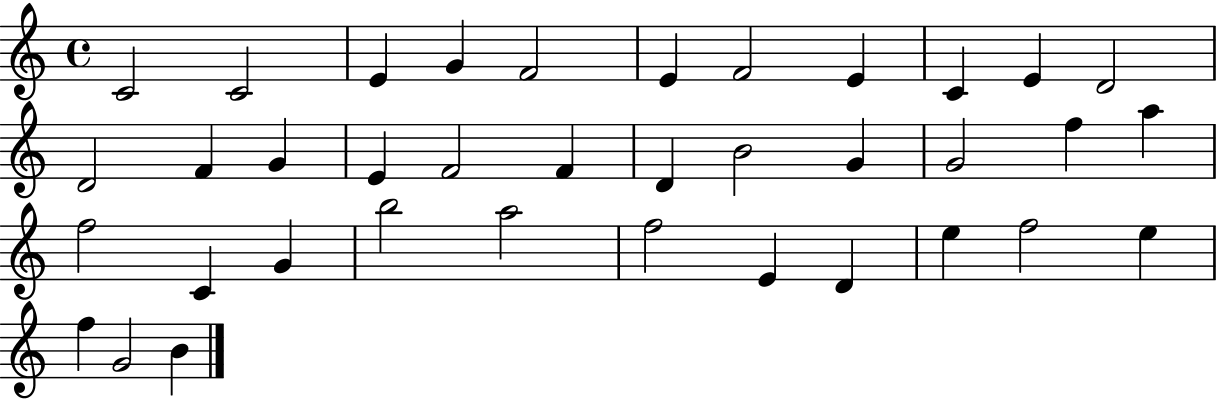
{
  \clef treble
  \time 4/4
  \defaultTimeSignature
  \key c \major
  c'2 c'2 | e'4 g'4 f'2 | e'4 f'2 e'4 | c'4 e'4 d'2 | \break d'2 f'4 g'4 | e'4 f'2 f'4 | d'4 b'2 g'4 | g'2 f''4 a''4 | \break f''2 c'4 g'4 | b''2 a''2 | f''2 e'4 d'4 | e''4 f''2 e''4 | \break f''4 g'2 b'4 | \bar "|."
}